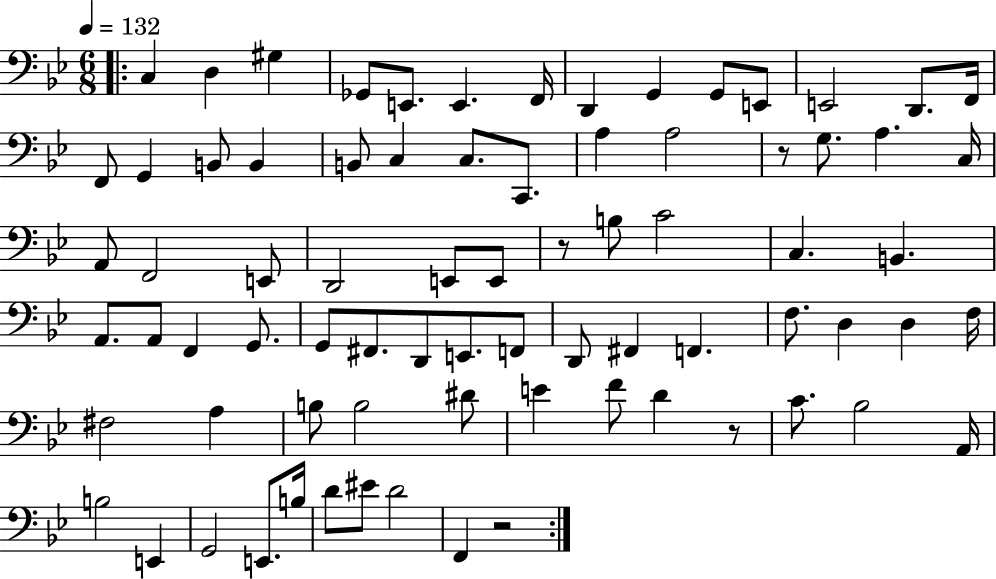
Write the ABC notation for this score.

X:1
T:
M:6/8
L:1/8
Q:1/4=132
K:Bb clef=bass
|: C,2 D,2 ^G,2 | _G,, =E,,3/2 =E,,3 F,,/2 | D,,2 G,,2 G,, =E,, | =E,,4 D,,3/2 F,,/2 |
F,, G,,2 =B,, =B,,2 | =B,, C,2 C,3/2 C,,3/2 | A,2 A,4 | z G,3/2 A,3 C,/2 |
A,, F,,4 =E,, | D,,4 =E,, =E,, | z =B, C4 | C,3 =B,,3 |
A,,3/2 A,, F,,2 G,,3/2 | G,, ^F,,3/2 D,, =E,,3/2 =F,, | D,, ^F,,2 =F,,3 | F,3/2 D,2 D,2 F,/2 |
^F,4 A,2 | =B, =B,4 ^D | =E2 F D2 z | C3/2 B,4 A,,/2 |
=B,4 =E,,2 | G,,4 =E,,3/2 =B,/2 | D ^E D4 | F,,2 z4 :|